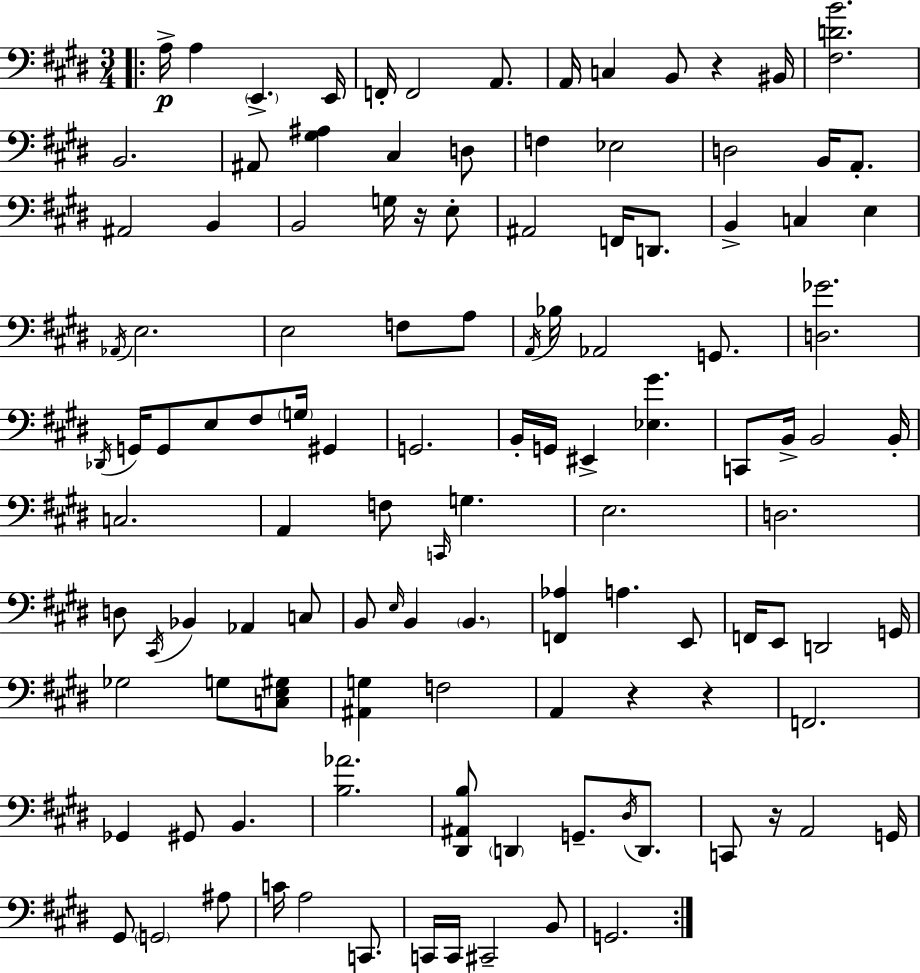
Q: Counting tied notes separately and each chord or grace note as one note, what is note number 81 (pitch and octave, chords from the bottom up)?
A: D2